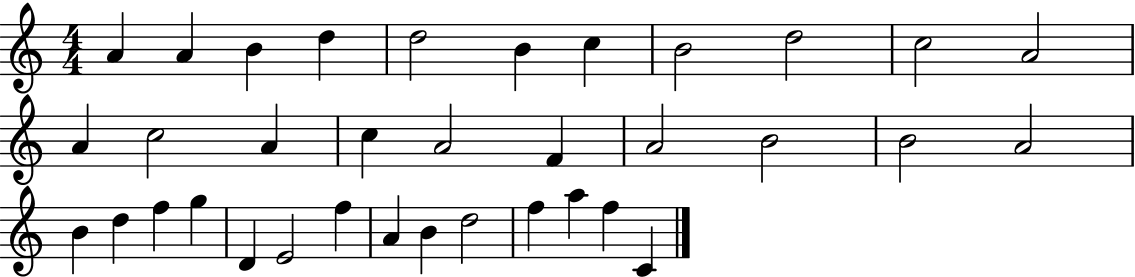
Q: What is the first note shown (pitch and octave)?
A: A4